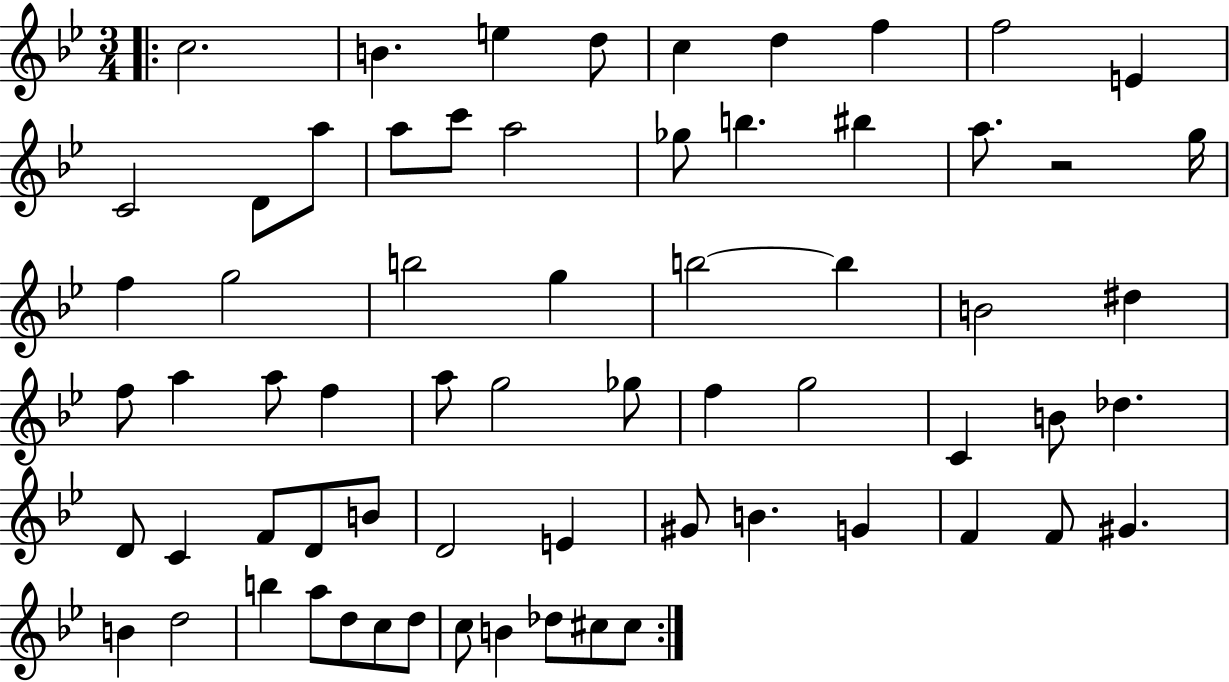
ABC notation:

X:1
T:
M:3/4
L:1/8
K:Bb
|: c6 | =B3 =e2 d | c2 d2 f2 | f4 =E2 |
C4 D a | a c' a4 | _g =b3 ^b2 | a3/2 z4 g/2 |
f2 g4 | =b4 g2 | =b4- =b2 | =B4 ^d2 |
f a2 a f2 | a g4 _g | f2 g4 | C2 =B _d3 |
D C2 F D =B | D4 =E2 | ^G =B3 =G2 | F2 F ^G3 |
=B2 d4 | =b2 a d c d | c =B2 _d ^c ^c :|